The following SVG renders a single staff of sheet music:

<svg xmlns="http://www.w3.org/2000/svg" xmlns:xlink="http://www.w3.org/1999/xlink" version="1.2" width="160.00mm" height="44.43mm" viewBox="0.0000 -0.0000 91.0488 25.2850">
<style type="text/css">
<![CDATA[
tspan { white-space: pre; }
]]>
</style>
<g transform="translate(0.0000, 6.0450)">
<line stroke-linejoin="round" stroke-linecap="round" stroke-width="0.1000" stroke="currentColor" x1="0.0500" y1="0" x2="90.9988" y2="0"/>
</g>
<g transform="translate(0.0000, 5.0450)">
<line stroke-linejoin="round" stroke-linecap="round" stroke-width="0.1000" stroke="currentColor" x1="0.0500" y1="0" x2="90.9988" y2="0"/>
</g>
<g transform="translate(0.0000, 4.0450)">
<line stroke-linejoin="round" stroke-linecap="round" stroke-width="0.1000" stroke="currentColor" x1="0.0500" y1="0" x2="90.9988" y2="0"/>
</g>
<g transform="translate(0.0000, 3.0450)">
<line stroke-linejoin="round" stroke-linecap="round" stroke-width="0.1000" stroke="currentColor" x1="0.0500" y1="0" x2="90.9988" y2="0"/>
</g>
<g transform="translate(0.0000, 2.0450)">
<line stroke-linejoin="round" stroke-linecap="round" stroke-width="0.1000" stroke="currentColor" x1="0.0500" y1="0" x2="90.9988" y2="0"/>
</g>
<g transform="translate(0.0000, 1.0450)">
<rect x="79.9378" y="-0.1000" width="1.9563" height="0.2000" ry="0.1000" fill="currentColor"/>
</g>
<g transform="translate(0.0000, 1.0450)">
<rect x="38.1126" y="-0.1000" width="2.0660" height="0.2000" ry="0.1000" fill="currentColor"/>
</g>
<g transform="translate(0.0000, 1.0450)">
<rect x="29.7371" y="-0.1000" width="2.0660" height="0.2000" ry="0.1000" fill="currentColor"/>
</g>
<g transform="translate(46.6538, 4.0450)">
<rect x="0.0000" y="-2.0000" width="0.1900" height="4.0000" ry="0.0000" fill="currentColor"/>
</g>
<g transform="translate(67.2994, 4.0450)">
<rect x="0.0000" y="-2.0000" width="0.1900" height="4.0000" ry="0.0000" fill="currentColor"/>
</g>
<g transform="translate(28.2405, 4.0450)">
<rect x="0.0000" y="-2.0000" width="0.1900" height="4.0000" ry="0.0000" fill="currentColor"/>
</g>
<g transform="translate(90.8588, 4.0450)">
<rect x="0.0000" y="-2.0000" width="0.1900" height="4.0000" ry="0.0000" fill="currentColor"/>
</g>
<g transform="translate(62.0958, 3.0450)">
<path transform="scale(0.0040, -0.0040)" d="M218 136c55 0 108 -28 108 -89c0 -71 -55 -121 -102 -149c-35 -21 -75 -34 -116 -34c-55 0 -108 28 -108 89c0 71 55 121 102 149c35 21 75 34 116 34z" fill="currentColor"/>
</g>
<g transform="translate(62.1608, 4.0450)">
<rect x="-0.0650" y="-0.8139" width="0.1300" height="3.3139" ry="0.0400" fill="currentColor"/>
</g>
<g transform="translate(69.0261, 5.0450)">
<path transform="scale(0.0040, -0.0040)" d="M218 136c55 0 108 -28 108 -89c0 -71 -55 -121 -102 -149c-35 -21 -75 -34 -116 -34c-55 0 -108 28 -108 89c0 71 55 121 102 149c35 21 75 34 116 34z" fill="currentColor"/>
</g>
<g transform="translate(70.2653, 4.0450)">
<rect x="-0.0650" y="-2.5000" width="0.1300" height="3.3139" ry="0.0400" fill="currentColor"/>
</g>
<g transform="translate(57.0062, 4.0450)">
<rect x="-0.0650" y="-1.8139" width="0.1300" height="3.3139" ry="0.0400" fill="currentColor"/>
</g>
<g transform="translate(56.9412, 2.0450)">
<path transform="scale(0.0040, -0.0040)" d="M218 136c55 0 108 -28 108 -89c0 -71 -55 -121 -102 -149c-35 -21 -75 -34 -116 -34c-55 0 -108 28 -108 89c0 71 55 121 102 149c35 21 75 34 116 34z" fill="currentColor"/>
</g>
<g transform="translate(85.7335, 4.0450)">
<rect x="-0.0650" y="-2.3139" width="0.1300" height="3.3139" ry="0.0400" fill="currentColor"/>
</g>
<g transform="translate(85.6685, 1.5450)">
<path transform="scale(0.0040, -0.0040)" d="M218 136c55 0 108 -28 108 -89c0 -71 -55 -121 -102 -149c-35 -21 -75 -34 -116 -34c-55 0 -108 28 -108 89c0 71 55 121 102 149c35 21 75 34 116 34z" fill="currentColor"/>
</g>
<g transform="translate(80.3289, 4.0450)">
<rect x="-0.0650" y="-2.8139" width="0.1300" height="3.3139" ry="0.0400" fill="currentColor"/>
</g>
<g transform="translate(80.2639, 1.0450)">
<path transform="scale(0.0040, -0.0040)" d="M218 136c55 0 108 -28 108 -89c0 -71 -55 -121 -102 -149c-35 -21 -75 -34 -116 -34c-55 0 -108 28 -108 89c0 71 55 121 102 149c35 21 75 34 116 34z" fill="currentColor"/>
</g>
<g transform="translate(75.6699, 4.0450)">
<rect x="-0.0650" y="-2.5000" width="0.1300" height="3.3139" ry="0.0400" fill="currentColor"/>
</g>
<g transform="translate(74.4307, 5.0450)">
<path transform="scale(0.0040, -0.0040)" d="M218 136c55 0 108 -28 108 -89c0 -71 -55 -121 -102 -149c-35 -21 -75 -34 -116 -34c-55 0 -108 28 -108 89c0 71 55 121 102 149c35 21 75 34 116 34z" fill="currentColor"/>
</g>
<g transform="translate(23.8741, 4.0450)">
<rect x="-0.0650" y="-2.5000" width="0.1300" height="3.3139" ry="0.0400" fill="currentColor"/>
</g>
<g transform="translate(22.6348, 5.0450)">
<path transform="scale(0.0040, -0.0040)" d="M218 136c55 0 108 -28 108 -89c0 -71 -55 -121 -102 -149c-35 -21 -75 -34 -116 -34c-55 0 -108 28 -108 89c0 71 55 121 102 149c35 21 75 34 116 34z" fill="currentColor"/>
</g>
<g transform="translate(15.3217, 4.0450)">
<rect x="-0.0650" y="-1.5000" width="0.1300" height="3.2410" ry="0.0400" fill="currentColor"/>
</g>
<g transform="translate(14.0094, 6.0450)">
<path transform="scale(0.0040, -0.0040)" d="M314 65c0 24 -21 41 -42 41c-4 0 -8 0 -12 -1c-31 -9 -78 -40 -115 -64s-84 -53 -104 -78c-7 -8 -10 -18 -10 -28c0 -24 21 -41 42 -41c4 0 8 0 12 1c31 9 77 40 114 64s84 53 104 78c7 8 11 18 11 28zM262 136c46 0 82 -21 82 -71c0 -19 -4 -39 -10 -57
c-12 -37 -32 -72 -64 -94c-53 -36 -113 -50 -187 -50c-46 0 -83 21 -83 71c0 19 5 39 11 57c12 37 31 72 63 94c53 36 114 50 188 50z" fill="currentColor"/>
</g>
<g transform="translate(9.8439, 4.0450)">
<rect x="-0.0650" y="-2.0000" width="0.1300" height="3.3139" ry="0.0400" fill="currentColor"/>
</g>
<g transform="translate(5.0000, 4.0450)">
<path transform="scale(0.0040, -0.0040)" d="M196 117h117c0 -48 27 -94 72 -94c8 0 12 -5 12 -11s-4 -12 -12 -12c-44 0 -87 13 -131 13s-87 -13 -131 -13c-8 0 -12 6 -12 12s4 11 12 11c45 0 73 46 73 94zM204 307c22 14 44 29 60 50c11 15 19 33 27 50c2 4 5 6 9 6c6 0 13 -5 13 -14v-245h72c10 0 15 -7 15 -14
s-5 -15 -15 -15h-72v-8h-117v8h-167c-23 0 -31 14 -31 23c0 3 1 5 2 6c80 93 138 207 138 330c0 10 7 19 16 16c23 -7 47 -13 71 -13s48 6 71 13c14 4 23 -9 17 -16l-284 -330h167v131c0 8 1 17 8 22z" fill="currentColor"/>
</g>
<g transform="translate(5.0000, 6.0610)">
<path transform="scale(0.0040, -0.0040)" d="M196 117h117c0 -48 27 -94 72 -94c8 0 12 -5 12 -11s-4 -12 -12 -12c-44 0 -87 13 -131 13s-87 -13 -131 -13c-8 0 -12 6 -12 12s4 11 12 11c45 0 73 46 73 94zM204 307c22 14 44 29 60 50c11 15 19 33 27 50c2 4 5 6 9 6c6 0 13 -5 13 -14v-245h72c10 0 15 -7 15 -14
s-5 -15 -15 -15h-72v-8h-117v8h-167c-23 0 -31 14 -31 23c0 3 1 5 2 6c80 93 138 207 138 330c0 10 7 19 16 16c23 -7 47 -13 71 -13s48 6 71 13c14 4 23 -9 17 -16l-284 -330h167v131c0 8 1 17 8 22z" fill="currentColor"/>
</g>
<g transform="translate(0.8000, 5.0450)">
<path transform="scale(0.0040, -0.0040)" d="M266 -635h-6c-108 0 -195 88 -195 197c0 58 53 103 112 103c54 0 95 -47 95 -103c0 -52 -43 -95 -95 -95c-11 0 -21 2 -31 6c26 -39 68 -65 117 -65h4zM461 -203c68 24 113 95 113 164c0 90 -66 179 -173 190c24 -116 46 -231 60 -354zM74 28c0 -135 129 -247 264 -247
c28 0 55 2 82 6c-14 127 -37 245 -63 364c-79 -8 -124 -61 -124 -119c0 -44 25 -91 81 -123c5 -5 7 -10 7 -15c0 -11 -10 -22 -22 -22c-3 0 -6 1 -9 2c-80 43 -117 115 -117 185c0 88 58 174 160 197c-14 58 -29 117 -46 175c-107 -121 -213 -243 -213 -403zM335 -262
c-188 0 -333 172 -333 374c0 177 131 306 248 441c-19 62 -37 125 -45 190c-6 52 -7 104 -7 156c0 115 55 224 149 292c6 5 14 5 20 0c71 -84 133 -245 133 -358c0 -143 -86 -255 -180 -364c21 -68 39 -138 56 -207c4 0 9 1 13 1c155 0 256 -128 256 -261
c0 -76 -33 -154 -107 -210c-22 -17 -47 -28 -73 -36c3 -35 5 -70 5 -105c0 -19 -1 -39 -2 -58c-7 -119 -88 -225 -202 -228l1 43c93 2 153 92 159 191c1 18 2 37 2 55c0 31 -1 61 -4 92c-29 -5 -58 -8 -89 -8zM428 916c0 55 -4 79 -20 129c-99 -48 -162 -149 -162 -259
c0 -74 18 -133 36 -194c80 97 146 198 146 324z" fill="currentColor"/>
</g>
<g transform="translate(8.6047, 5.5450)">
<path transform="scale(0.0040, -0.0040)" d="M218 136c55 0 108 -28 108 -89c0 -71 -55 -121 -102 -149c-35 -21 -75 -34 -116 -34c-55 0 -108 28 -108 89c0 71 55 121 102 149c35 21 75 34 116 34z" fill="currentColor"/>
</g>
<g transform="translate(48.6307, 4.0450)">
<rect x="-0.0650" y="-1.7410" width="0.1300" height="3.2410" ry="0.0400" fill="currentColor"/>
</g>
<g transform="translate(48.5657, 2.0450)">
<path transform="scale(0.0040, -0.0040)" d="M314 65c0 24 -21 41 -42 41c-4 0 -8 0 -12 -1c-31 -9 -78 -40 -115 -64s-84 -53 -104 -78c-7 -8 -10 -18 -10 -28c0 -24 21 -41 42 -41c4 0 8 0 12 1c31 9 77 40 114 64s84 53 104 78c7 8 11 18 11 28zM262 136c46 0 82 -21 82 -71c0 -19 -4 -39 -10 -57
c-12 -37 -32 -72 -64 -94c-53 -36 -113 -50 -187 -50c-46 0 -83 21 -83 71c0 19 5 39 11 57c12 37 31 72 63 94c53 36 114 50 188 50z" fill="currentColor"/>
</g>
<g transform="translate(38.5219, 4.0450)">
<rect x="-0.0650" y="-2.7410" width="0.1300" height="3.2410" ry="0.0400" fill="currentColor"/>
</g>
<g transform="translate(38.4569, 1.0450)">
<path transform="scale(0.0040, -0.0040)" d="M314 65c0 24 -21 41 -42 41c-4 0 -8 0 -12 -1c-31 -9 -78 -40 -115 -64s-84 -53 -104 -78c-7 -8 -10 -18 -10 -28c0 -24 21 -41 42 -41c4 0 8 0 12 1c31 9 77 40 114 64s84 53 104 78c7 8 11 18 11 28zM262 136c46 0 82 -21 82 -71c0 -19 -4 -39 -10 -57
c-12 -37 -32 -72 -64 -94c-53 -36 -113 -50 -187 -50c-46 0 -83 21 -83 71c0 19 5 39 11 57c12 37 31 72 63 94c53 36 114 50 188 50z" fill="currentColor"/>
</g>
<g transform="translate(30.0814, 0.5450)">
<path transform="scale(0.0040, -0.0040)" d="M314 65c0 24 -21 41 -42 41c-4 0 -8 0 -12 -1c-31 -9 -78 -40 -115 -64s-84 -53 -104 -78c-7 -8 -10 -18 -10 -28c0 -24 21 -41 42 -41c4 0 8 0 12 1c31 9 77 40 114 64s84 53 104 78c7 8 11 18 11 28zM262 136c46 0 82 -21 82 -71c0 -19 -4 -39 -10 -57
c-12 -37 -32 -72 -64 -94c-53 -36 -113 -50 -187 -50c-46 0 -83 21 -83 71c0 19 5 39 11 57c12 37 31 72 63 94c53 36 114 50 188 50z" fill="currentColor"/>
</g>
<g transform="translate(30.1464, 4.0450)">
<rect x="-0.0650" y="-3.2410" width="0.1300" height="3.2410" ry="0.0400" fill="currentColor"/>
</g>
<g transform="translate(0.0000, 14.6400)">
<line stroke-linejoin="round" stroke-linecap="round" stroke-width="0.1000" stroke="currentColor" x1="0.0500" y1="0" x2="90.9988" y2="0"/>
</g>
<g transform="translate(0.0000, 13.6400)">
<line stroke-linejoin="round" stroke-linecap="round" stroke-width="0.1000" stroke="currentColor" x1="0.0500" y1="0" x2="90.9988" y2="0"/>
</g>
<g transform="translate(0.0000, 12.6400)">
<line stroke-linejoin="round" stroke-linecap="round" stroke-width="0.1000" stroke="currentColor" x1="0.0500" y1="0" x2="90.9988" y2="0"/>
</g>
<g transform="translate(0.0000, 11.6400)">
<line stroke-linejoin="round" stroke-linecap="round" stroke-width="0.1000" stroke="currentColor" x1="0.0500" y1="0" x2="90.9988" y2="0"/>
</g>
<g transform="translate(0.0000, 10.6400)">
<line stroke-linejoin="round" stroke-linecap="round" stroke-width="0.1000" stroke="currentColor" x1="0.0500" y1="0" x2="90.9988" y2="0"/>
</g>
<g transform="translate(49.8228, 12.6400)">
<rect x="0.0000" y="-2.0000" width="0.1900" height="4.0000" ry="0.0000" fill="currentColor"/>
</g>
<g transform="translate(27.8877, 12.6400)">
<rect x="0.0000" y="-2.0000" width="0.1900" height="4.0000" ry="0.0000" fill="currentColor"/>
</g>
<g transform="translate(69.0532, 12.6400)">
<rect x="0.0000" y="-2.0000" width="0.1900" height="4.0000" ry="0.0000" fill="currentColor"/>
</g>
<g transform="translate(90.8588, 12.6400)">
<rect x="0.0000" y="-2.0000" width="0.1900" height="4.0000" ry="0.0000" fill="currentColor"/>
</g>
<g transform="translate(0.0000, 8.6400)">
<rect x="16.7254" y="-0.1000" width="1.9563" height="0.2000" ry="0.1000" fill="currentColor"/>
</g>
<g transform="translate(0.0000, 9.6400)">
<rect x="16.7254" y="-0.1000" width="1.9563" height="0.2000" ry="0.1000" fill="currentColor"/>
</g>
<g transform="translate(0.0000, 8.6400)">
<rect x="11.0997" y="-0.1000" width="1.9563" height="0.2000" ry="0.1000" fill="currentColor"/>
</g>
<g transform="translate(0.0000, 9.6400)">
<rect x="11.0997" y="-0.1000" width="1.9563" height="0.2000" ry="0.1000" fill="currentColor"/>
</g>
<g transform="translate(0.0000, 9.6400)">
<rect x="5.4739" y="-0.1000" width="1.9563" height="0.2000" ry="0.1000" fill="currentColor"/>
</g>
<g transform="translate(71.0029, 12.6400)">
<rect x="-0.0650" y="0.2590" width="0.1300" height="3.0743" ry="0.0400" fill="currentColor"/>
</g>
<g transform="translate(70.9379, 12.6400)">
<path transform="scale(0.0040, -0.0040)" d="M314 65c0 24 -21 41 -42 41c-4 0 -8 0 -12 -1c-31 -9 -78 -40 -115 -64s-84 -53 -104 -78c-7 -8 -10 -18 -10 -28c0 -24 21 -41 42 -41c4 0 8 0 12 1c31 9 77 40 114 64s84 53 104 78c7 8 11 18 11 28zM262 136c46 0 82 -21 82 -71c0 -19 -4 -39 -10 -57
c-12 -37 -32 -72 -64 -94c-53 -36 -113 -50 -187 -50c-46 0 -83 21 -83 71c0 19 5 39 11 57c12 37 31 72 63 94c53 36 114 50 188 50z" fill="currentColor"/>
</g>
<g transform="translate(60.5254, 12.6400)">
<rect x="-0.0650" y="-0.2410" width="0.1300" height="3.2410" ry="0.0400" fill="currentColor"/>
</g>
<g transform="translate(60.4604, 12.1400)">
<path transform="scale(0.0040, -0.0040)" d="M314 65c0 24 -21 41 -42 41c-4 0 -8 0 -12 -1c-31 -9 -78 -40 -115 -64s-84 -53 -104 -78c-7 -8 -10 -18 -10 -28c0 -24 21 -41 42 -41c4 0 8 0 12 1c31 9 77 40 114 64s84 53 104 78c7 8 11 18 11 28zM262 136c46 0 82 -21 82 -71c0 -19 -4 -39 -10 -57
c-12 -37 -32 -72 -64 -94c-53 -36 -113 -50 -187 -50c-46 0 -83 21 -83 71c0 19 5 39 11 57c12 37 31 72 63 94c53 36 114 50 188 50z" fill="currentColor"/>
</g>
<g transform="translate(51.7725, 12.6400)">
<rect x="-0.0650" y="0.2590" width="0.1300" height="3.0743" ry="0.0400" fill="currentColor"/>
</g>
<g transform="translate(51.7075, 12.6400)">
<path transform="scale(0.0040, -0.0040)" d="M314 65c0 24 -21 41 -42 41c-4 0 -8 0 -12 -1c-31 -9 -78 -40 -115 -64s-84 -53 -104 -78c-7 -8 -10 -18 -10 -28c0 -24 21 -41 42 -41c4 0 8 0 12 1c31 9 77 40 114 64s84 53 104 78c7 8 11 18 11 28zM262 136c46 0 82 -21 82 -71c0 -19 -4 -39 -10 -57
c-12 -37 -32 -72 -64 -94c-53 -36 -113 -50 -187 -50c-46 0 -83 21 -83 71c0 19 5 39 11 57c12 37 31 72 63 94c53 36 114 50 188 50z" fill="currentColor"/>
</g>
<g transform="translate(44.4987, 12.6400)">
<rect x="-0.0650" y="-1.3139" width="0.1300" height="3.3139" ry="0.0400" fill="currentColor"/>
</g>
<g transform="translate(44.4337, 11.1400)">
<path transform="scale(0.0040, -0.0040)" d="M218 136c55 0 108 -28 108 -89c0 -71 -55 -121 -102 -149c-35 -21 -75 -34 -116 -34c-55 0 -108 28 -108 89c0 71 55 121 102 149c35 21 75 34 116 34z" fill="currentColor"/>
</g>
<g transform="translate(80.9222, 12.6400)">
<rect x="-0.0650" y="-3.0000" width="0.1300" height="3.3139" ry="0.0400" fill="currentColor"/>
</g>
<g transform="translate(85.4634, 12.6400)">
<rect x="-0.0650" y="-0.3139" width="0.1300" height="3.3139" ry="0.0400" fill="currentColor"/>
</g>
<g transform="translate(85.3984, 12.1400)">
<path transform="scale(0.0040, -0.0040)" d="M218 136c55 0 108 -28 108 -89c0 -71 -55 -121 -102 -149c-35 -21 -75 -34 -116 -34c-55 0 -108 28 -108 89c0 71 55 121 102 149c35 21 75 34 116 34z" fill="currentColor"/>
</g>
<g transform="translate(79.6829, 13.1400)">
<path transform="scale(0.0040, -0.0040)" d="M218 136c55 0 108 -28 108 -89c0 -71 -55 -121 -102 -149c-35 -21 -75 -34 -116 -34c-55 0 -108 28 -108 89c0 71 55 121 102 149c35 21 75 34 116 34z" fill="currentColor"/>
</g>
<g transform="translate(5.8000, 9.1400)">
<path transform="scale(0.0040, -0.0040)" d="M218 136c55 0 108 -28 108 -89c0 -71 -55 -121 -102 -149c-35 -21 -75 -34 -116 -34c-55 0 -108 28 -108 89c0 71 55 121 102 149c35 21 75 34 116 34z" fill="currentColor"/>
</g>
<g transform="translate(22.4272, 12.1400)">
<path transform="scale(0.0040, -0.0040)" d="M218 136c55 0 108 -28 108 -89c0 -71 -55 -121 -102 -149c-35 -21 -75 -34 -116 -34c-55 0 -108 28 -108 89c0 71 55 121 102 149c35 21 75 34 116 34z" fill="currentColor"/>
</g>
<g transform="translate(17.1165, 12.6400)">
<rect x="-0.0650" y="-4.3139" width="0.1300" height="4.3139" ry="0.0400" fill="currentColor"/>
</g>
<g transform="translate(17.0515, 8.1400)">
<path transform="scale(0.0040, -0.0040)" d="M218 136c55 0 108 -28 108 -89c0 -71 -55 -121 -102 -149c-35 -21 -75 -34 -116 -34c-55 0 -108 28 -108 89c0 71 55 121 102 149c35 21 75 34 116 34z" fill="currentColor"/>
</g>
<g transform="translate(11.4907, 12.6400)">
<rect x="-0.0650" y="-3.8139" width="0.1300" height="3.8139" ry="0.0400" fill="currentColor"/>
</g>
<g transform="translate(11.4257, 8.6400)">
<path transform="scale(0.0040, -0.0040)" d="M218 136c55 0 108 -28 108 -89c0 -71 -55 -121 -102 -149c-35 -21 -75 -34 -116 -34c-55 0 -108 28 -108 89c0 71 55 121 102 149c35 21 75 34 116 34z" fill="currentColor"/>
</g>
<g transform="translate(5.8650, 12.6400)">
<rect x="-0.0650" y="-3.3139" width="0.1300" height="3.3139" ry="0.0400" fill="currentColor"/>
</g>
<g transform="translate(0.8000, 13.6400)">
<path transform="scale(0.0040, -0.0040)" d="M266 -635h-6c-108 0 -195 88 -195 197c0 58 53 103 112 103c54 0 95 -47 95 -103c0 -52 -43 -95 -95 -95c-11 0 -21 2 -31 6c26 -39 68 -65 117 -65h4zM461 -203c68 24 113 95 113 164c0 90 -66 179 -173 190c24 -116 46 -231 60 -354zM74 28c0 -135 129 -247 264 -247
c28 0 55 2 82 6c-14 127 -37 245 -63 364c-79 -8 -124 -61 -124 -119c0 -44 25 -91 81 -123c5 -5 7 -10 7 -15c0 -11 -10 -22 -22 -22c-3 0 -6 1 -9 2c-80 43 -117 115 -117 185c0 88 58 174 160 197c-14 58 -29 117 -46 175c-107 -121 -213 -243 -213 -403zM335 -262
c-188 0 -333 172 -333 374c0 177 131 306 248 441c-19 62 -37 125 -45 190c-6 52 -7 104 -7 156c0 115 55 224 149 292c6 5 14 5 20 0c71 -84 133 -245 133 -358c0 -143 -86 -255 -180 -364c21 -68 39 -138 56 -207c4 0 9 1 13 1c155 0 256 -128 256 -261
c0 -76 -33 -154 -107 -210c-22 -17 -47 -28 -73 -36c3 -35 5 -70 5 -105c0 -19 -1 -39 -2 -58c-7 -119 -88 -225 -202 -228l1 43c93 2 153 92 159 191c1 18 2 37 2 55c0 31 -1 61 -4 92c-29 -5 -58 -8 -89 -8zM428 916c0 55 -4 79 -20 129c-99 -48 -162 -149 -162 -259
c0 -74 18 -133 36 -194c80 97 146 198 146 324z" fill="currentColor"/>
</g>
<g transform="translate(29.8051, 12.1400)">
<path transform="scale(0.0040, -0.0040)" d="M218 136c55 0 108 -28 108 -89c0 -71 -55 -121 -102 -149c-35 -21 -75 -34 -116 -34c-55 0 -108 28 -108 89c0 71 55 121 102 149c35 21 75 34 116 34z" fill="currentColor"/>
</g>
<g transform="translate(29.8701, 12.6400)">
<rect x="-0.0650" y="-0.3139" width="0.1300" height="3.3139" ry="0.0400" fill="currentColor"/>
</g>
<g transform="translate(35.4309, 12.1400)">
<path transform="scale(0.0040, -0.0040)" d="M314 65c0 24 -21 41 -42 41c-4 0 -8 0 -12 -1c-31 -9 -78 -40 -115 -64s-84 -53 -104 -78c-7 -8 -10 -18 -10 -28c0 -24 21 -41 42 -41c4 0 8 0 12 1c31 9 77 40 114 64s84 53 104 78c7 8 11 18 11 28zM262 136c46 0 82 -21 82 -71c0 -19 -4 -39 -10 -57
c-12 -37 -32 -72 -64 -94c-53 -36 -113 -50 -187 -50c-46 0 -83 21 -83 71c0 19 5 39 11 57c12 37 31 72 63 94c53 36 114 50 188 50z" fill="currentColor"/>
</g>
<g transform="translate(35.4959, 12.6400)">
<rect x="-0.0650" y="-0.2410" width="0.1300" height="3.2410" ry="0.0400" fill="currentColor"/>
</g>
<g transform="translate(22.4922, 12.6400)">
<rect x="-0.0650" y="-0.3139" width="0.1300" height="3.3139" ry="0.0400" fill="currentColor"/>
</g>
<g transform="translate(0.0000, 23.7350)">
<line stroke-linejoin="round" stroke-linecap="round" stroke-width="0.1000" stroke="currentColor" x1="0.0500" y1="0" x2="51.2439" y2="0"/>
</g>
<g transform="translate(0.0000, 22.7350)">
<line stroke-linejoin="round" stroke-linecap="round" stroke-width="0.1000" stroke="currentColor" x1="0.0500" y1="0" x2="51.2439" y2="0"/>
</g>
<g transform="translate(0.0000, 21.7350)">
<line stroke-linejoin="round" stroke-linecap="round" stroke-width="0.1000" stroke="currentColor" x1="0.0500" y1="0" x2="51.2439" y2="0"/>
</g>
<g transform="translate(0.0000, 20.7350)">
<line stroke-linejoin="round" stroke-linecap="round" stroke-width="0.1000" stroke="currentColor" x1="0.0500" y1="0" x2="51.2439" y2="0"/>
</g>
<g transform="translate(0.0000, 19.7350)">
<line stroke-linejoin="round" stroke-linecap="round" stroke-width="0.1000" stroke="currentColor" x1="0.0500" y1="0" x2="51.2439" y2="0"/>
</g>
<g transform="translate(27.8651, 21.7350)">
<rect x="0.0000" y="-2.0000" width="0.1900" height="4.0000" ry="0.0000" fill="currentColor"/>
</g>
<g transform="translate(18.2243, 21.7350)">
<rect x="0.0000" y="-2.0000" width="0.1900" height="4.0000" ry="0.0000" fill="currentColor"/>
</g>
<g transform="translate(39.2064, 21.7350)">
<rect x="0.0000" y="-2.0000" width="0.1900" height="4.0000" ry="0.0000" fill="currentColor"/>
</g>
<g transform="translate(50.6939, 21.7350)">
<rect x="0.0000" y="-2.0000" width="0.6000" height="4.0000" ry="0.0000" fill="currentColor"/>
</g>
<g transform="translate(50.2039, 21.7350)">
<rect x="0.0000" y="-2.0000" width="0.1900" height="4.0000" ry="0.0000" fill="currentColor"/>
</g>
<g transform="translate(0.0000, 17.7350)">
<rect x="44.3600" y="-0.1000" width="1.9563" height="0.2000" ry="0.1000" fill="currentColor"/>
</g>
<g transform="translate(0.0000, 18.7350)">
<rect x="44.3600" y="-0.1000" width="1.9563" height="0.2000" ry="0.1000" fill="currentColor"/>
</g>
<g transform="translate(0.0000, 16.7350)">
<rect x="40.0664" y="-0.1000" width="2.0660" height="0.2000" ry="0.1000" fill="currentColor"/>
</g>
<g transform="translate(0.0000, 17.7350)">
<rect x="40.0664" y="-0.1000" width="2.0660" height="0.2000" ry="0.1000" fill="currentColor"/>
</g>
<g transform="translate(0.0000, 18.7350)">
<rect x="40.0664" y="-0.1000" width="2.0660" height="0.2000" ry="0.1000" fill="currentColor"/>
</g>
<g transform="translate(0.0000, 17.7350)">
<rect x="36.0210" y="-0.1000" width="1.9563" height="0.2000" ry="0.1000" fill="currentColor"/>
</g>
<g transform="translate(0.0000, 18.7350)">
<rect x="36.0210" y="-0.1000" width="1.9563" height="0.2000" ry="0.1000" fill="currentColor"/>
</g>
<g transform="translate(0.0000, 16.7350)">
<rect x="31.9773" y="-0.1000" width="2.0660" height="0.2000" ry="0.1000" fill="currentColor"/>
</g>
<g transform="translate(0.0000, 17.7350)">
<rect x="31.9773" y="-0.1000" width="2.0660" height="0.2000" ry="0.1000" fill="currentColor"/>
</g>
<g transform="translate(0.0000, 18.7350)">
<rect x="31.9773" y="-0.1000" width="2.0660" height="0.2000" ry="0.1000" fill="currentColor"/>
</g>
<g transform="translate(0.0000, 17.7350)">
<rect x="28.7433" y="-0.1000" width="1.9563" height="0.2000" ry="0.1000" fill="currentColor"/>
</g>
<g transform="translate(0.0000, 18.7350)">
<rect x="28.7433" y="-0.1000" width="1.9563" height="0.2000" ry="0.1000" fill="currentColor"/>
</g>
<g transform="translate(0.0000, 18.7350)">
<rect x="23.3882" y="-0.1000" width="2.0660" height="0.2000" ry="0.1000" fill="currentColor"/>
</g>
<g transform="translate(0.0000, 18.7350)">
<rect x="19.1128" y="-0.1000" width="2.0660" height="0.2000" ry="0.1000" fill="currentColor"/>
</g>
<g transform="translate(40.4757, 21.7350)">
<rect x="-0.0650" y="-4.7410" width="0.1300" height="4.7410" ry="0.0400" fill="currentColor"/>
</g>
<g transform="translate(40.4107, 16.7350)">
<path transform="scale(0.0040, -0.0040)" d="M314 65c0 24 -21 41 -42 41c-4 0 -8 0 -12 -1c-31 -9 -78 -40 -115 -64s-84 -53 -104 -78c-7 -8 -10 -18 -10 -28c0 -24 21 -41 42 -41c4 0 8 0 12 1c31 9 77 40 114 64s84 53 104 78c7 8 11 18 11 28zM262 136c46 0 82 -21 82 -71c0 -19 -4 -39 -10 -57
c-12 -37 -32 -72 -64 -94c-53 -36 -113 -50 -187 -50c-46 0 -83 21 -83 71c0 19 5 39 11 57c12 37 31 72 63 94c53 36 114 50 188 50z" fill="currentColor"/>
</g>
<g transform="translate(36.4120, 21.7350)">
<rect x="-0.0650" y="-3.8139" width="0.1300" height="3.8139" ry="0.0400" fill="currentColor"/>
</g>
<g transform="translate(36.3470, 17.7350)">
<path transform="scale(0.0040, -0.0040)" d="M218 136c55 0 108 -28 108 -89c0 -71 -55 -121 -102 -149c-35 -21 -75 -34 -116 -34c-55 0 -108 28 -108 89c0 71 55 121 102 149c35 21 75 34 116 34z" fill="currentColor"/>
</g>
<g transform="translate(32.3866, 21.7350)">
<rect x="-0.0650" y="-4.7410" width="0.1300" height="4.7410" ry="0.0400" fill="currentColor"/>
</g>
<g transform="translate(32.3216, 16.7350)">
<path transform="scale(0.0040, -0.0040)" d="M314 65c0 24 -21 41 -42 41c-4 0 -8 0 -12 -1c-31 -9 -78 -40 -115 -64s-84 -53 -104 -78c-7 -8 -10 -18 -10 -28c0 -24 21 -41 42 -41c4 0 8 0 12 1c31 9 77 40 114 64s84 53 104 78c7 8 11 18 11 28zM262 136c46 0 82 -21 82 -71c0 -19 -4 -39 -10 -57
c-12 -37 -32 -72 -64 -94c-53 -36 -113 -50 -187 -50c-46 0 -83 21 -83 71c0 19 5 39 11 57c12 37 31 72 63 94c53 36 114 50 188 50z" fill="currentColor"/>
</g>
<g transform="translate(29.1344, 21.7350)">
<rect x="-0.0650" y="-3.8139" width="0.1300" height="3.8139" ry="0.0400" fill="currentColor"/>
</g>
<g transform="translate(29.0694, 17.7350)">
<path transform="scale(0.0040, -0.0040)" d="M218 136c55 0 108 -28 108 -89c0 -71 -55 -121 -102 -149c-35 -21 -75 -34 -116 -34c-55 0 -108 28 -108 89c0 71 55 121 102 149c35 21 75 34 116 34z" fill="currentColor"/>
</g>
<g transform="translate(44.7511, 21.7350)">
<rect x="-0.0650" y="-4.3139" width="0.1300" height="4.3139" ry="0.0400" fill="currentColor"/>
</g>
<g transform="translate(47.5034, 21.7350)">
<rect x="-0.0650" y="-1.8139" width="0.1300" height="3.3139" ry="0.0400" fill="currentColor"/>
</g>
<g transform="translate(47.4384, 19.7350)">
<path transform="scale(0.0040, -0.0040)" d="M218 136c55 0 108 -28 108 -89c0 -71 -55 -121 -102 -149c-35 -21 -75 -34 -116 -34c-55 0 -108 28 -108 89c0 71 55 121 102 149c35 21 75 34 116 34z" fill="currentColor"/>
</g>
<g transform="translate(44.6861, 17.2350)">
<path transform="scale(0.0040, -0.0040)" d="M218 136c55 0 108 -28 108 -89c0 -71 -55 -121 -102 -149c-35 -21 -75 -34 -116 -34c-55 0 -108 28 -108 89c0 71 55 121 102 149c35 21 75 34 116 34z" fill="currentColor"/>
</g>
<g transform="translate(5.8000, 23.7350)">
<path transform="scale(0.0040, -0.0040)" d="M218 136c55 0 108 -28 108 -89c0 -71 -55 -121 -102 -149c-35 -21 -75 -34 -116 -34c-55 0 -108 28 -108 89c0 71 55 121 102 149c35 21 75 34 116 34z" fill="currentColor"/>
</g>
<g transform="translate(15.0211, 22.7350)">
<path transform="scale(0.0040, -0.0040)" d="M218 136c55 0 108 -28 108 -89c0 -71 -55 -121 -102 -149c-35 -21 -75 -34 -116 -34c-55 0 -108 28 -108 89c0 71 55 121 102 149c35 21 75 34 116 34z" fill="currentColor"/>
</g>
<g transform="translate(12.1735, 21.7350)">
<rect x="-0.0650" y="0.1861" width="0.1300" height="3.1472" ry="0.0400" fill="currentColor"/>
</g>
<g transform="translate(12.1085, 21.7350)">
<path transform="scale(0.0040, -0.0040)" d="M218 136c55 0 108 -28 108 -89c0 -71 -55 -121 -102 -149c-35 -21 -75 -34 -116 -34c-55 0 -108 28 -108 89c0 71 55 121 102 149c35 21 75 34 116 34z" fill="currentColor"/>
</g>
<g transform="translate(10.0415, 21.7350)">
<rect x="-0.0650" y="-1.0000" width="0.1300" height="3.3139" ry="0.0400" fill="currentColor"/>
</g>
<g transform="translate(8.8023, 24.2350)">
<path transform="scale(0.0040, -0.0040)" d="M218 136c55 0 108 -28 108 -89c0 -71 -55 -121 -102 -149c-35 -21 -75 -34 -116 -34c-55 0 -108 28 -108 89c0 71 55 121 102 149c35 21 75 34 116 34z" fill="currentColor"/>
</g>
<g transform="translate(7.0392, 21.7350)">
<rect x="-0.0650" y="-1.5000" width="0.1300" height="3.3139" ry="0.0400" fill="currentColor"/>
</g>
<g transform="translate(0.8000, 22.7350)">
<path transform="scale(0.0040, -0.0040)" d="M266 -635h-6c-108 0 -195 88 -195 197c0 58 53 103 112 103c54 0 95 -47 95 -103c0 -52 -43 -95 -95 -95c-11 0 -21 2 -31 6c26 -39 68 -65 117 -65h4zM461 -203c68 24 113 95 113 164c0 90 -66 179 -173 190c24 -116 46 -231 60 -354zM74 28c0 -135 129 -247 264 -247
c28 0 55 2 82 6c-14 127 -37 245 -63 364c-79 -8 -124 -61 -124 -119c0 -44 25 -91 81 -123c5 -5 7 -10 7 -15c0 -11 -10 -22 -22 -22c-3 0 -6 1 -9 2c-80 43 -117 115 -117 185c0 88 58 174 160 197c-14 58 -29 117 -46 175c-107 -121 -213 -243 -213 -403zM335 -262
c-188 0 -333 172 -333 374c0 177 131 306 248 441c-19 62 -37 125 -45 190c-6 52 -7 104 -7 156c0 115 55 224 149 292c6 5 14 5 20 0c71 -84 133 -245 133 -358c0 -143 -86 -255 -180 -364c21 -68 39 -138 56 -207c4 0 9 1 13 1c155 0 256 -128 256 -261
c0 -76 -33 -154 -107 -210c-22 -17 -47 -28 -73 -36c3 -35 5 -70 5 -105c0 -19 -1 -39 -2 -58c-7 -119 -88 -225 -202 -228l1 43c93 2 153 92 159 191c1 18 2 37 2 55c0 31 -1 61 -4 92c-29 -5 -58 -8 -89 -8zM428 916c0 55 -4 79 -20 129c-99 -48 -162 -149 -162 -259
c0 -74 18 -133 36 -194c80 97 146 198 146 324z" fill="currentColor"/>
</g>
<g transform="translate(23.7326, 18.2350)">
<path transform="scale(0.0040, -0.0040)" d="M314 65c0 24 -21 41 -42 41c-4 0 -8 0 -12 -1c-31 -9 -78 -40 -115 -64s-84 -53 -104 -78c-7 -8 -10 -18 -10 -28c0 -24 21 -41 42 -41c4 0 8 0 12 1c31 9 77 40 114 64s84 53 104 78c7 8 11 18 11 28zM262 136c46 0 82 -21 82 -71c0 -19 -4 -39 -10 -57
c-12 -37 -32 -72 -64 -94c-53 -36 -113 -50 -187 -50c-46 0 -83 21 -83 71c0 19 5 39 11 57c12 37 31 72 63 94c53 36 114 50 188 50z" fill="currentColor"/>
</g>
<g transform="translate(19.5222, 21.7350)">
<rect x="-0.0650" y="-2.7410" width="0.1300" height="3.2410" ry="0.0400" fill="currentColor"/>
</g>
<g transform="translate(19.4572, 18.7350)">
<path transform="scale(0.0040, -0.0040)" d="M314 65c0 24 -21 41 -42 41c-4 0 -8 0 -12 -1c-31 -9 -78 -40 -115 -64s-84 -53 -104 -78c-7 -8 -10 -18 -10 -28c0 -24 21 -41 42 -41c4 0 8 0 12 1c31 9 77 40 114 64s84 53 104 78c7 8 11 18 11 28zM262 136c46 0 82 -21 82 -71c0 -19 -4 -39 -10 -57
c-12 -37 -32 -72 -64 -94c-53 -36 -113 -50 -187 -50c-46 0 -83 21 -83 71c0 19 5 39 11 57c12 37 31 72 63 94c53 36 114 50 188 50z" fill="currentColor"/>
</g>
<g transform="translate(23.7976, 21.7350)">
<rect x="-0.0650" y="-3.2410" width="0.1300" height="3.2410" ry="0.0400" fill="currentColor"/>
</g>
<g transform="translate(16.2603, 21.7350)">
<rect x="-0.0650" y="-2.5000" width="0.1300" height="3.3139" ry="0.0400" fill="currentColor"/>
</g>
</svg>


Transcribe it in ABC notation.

X:1
T:
M:4/4
L:1/8
K:C
F2 E4 G2 | b4 a4 | f4 f2 d2 | G2 G2 a2 g2 |
b2 c'2 d'2 c2 | c2 c4 e2 | B4 c4 | B4 A2 c2 |
E2 D2 B2 G2 | a4 b4 | c'2 e'4 c'2 | e'4 d'2 f2 |]